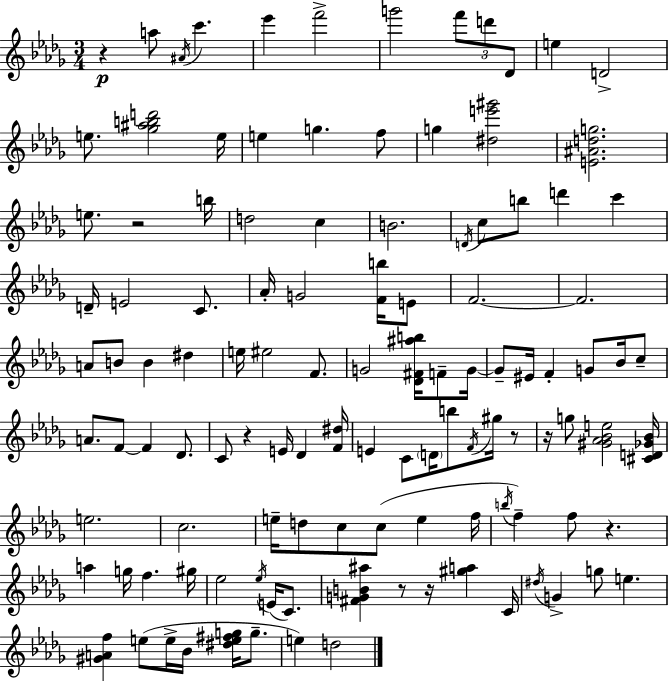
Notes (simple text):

R/q A5/e {A#4/s} C6/q. Eb6/q F6/h G6/h 3(F6/e D6/e Db4/e) E5/q D4/h E5/e. [Gb5,A#5,B5,D6]/h E5/s E5/q G5/q. F5/e G5/q [D#5,E6,G#6]/h [E4,A#4,D5,G5]/h. E5/e. R/h B5/s D5/h C5/q B4/h. {D4/s} C5/e B5/e D6/q C6/q D4/s E4/h C4/e. Ab4/s G4/h [F4,B5]/s E4/e F4/h. F4/h. A4/e B4/e B4/q D#5/q E5/s E#5/h F4/e. G4/h [Db4,F#4,A#5,B5]/s F4/e G4/s G4/e E#4/s F4/q G4/e Bb4/s C5/e A4/e. F4/e F4/q Db4/e. C4/e R/q E4/s Db4/q [F4,D#5]/s E4/q C4/e D4/s B5/e {F4/s} G#5/s R/e R/s G5/e [G#4,Ab4,Bb4,E5]/h [C#4,D4,Gb4,Bb4]/s E5/h. C5/h. E5/s D5/e C5/e C5/e E5/q F5/s {B5/s} F5/q F5/e R/q. A5/q G5/s F5/q. G#5/s Eb5/h {Eb5/s} E4/s C4/e. [F#4,G4,B4,A#5]/q R/e R/s [G#5,A5]/q C4/s {D#5/s} G4/q G5/e E5/q. [G#4,A4,F5]/q E5/e E5/s Bb4/s [D#5,E5,F#5,G5]/s G5/e. E5/q D5/h